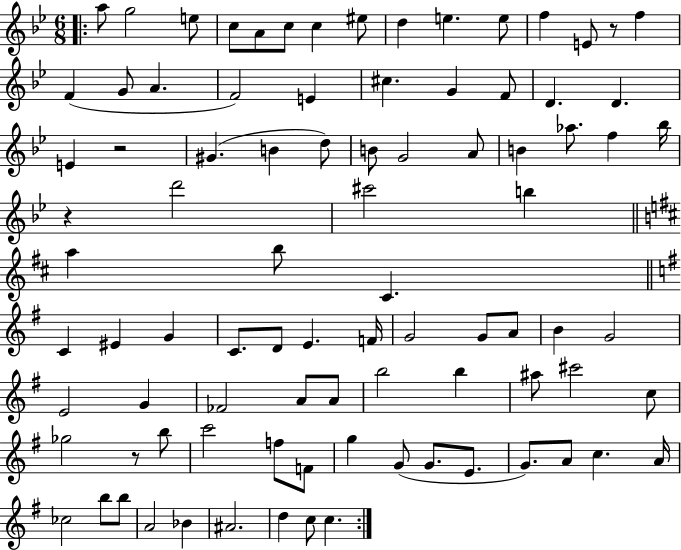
A5/e G5/h E5/e C5/e A4/e C5/e C5/q E#5/e D5/q E5/q. E5/e F5/q E4/e R/e F5/q F4/q G4/e A4/q. F4/h E4/q C#5/q. G4/q F4/e D4/q. D4/q. E4/q R/h G#4/q. B4/q D5/e B4/e G4/h A4/e B4/q Ab5/e. F5/q Bb5/s R/q D6/h C#6/h B5/q A5/q B5/e C#4/q. C4/q E#4/q G4/q C4/e. D4/e E4/q. F4/s G4/h G4/e A4/e B4/q G4/h E4/h G4/q Fb4/h A4/e A4/e B5/h B5/q A#5/e C#6/h C5/e Gb5/h R/e B5/e C6/h F5/e F4/e G5/q G4/e G4/e. E4/e. G4/e. A4/e C5/q. A4/s Cb5/h B5/e B5/e A4/h Bb4/q A#4/h. D5/q C5/e C5/q.